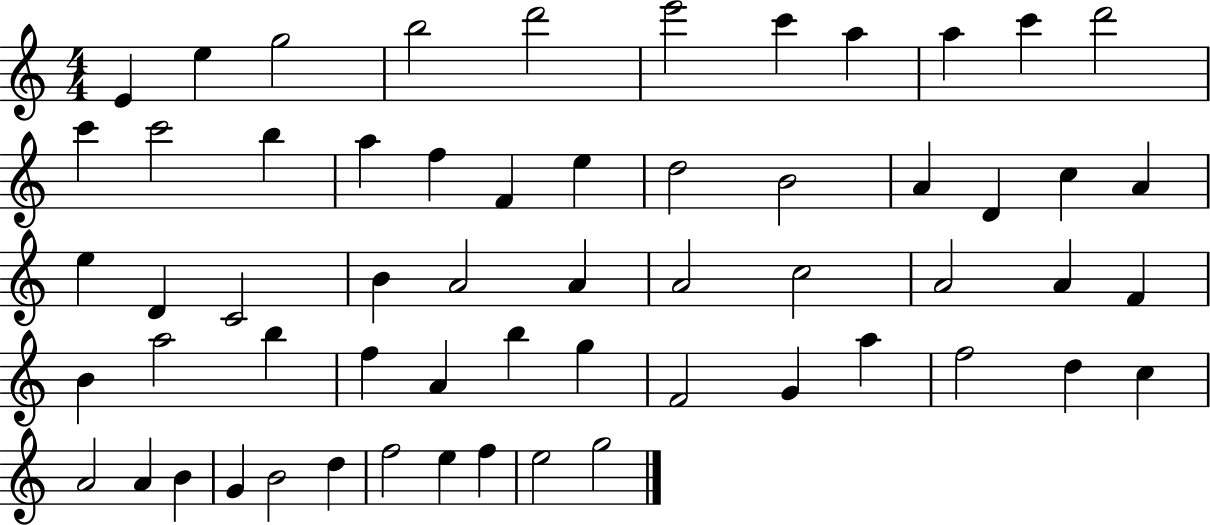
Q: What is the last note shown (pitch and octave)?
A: G5